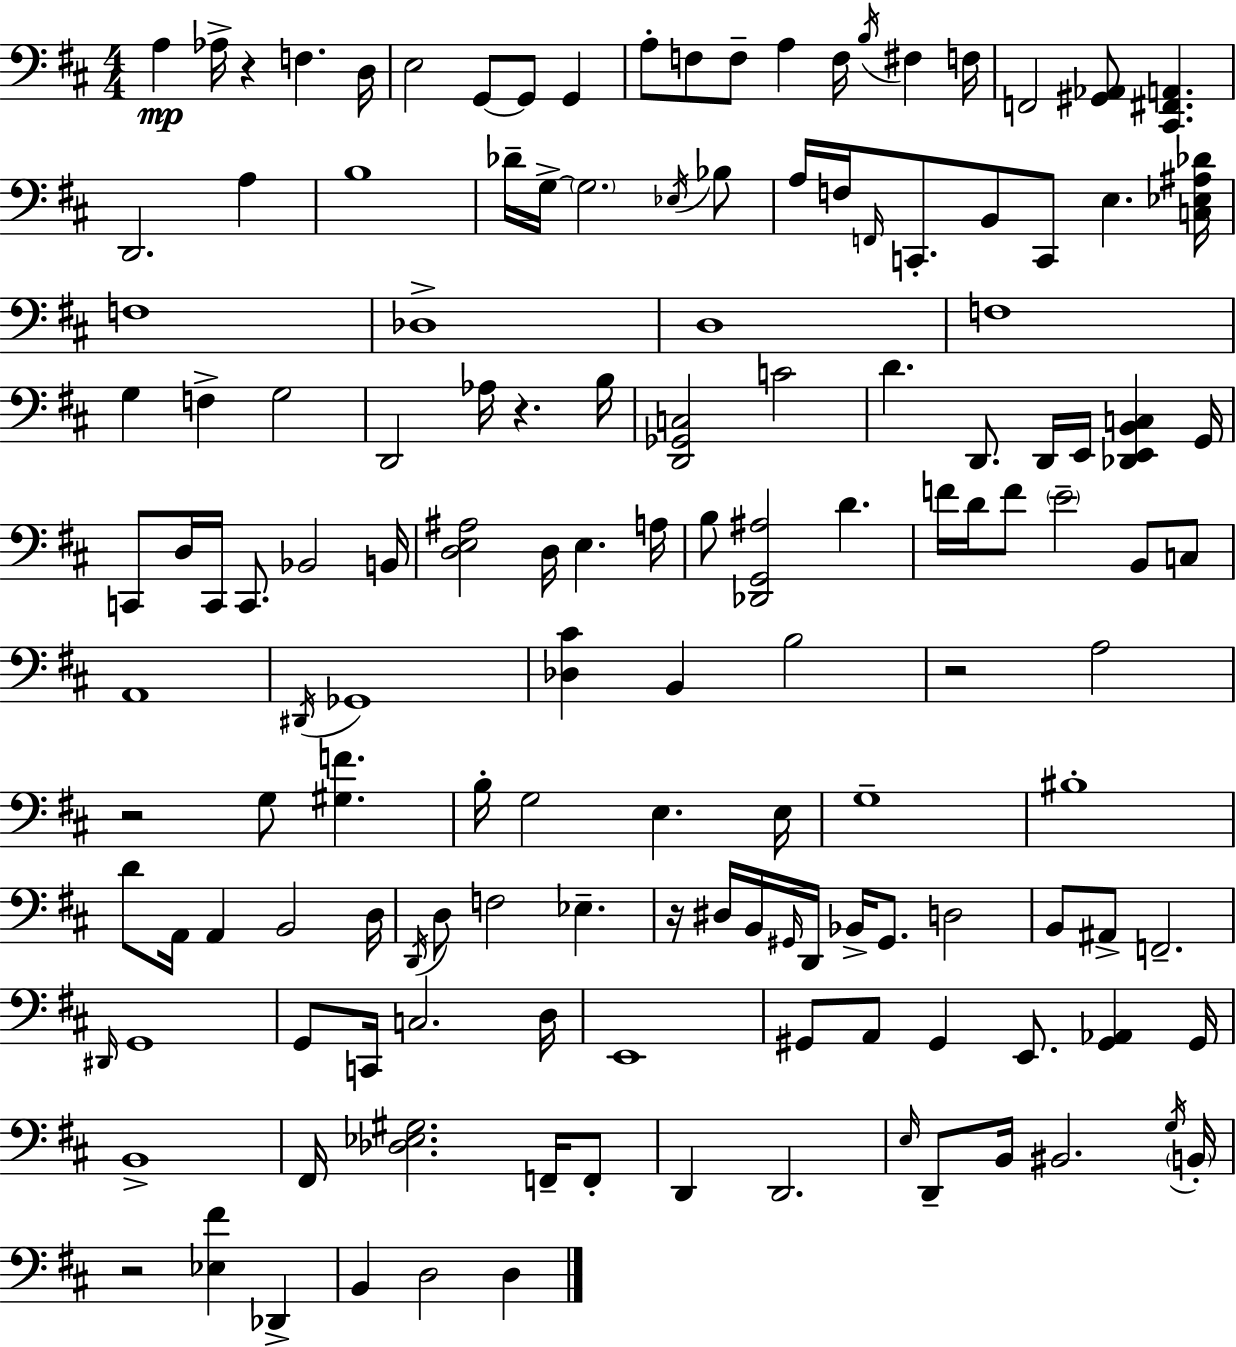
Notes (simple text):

A3/q Ab3/s R/q F3/q. D3/s E3/h G2/e G2/e G2/q A3/e F3/e F3/e A3/q F3/s {B3/s} F#3/q F3/s F2/h [G#2,Ab2]/e [C#2,F#2,A2]/q. D2/h. A3/q B3/w Db4/s G3/s G3/h. {Eb3/s} Bb3/e A3/s F3/s {F2/s} C2/e. B2/e C2/e E3/q. [C3,Eb3,A#3,Db4]/s F3/w Db3/w D3/w F3/w G3/q F3/q G3/h D2/h Ab3/s R/q. B3/s [D2,Gb2,C3]/h C4/h D4/q. D2/e. D2/s E2/s [Db2,E2,B2,C3]/q G2/s C2/e D3/s C2/s C2/e. Bb2/h B2/s [D3,E3,A#3]/h D3/s E3/q. A3/s B3/e [Db2,G2,A#3]/h D4/q. F4/s D4/s F4/e E4/h B2/e C3/e A2/w {D#2/s} Gb2/w [Db3,C#4]/q B2/q B3/h R/h A3/h R/h G3/e [G#3,F4]/q. B3/s G3/h E3/q. E3/s G3/w B#3/w D4/e A2/s A2/q B2/h D3/s {D2/s} D3/e F3/h Eb3/q. R/s D#3/s B2/s {G#2/s} D2/s Bb2/s G#2/e. D3/h B2/e A#2/e F2/h. {D#2/s} G2/w G2/e C2/s C3/h. D3/s E2/w G#2/e A2/e G#2/q E2/e. [G#2,Ab2]/q G#2/s B2/w F#2/s [Db3,Eb3,G#3]/h. F2/s F2/e D2/q D2/h. {E3/s} D2/e B2/s B#2/h. {G3/s} B2/s R/h [Eb3,F#4]/q Db2/q B2/q D3/h D3/q